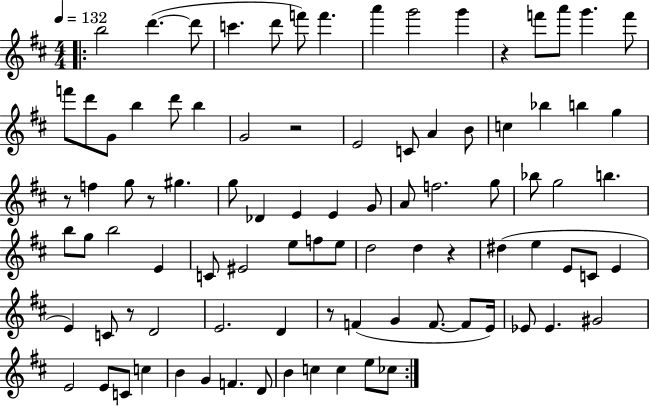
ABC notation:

X:1
T:
M:4/4
L:1/8
Q:1/4=132
K:D
|: b4 (d'3- d' | =c'3 d' =f') =f'3 | a'2 g'4 g'2 | z2 =f' a' g'3 =f' |
=f' d' G b2 d' b2 | G4 z4 | E4 =C A2 B | =c2 _b2 =b2 g2 |
z =f2 g z ^g3 | g _D2 E2 E2 G | A =f6 g | _b g4 =b3 |
b g b4 E2 | =C ^E4 =e =f =e | d4 d2 z2 | (^d2 e2 E =C E2 |
E2) =C z D4 | E6 D2 | z (=F2 G2 =F3/2- =F E/2) | _E _E3 ^G4 |
E4 E =C =c2 | B2 G2 =F3 D | B2 =c2 =c2 e _c :|